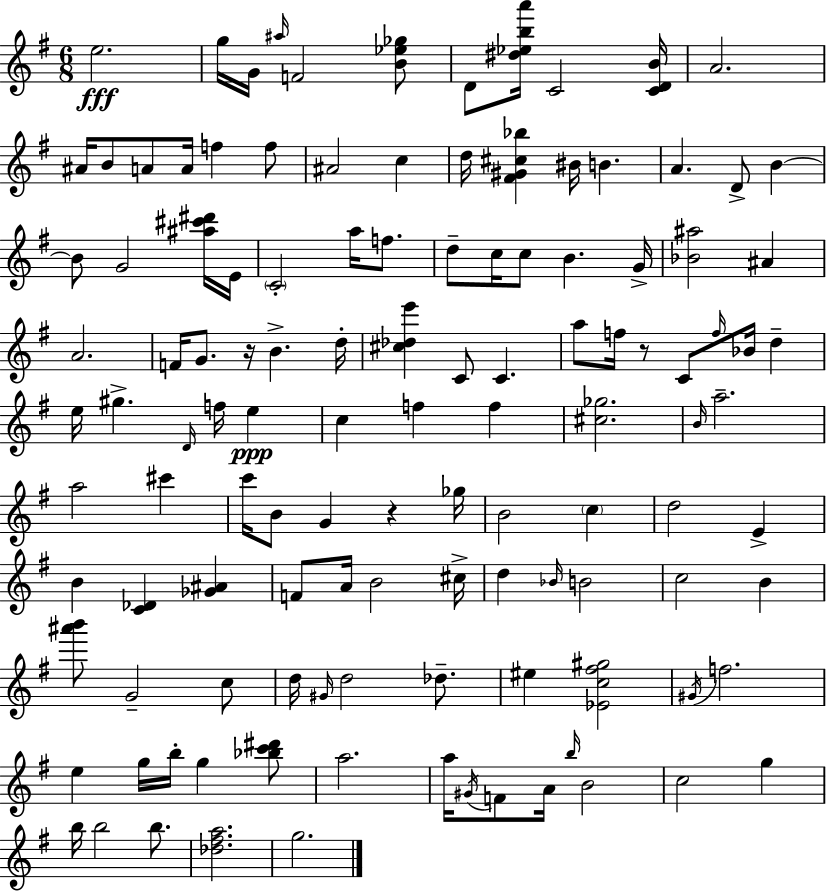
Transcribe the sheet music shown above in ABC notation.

X:1
T:
M:6/8
L:1/8
K:Em
!fff!e6 | g/2 G/2 {^a/2} =F4 [B_e_g] | D [^d_eba']/2 C4 [C=DB]/2 | A6 |
^A/2 B =A =A/2 =f2 =f | ^A4 c2 | d/2 [F^G^c_b]2 ^B/2 =B3 | A3 !accent!D B2- |
B G4 [^a^c'^d']/2 E/2 | .C4 a/2 =f3/2 | !tenuto!d c/2 c B3 !accent!G/2 | [_B^a]4 ^A2 |
A6 | =F/2 G3/2 z/2 !accent!B3 .d/2 | [^c_de']2 =C =C3 | a =f/2 z C {=f/2} _B/2 !tenuto!d2 |
e/2 !accent!^g3 {D/2} =f/2 !ppp!e2 | c2 =f2 =f2 | [^c_g]6 | {B/2} !tenuto!a6 |
a4 ^c'2 | c'/2 B G2 z2 _g/2 | B4 c2 | d4 !accent!E2 |
B2 [C_D]2 [_G^A]2 | =F A/2 B4 !accent!^c/2 | d2 {_B/2} =B4 | c4 B2 |
[^a'b'] !tenuto!G4 c | d/2 {^G/2} d4 !tenuto!_d3/2 | ^e2 [_Ecf^g]4 | {/^G/2} =f6 |
e2 g/2 .b/2 g2 [_bc'^d'] | a6 | a/2 {/^G/2} =F A/2 {b/2} B4 | c4 g2 |
b/2 b4 b3/2 | [_dfa]6 | g6 |]